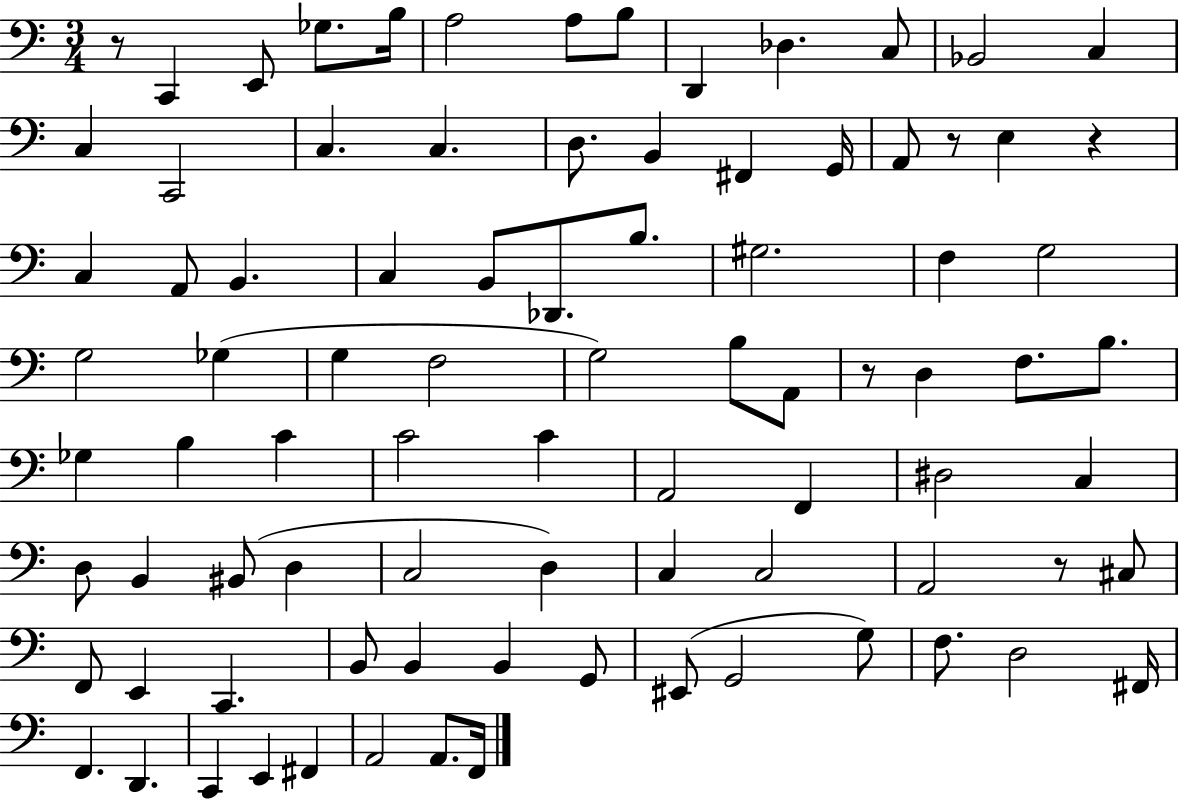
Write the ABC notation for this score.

X:1
T:
M:3/4
L:1/8
K:C clef=bass
z C,,2 E,, _G,3/2 B,/2 | A,4 A, B, | D,,2 _D,3 C, | _B,,4 C,2 |
C,2 C,,4 | C,3 C,3 | D,3/2 B,,2 ^F,,2 G,,/2 | A,, z E,2 z2 |
C,2 A,, B,,3 | C,2 B,, _D,,3/2 B,3/2 | ^G,6 | F,2 G,4 |
G,4 (_G,2 | G,2 F,4 | G,4) B, A,, | z D,2 F,3/2 B,3/2 |
_G,2 B,2 C2 | C4 C2 | A,,4 F,,2 | ^D,4 C,2 |
D, B,,2 (^B,, D,2 | C,4 D,2) | C,2 C,4 | A,,4 z ^C, |
F,, E,,2 C,,3 | B,, B,,2 B,,2 G,, | (^E,, G,,4 G,) | F,3/2 D,4 ^F,,/2 |
F,,3 D,,3 | C,,2 E,,2 ^F,,2 | A,,4 A,,3/2 F,,/2 |]